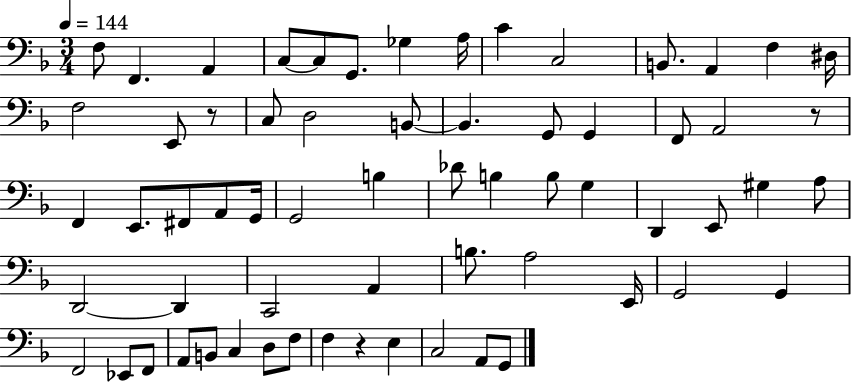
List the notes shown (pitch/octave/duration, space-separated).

F3/e F2/q. A2/q C3/e C3/e G2/e. Gb3/q A3/s C4/q C3/h B2/e. A2/q F3/q D#3/s F3/h E2/e R/e C3/e D3/h B2/e B2/q. G2/e G2/q F2/e A2/h R/e F2/q E2/e. F#2/e A2/e G2/s G2/h B3/q Db4/e B3/q B3/e G3/q D2/q E2/e G#3/q A3/e D2/h D2/q C2/h A2/q B3/e. A3/h E2/s G2/h G2/q F2/h Eb2/e F2/e A2/e B2/e C3/q D3/e F3/e F3/q R/q E3/q C3/h A2/e G2/e